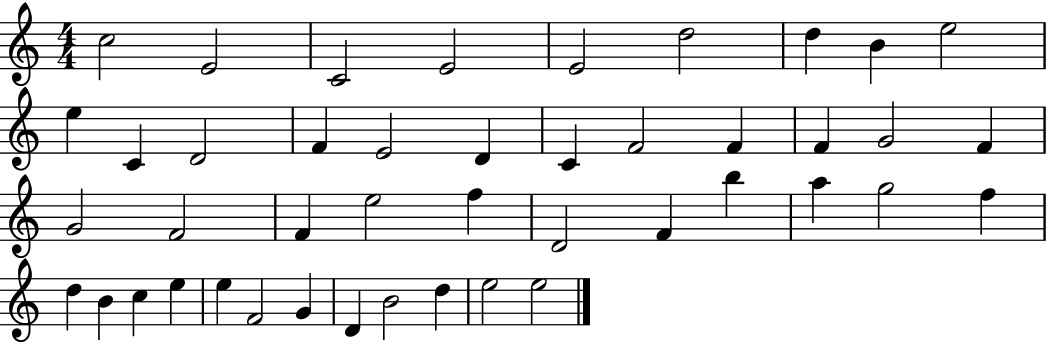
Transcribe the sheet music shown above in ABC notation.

X:1
T:
M:4/4
L:1/8
K:C
c4 E4 | C4 E4 | E4 d4 | d2 B2 e4 |
e2 C2 D4 | F2 E4 D2 | C2 F4 F2 | F2 G4 F2 |
G4 F4 | F2 e4 f2 | D4 F2 b2 | a2 g4 f2 |
d2 B2 c2 e2 | e2 F4 G2 | D2 B4 d2 | e4 e4 |]